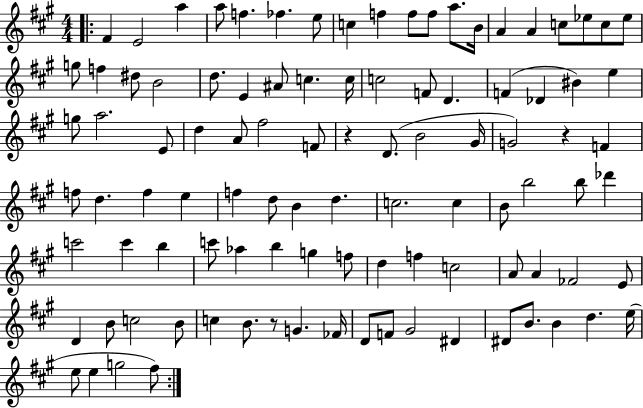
F#4/q E4/h A5/q A5/e F5/q. Fb5/q. E5/e C5/q F5/q F5/e F5/e A5/e. B4/s A4/q A4/q C5/e Eb5/e C5/e Eb5/e G5/e F5/q D#5/e B4/h D5/e. E4/q A#4/e C5/q. C5/s C5/h F4/e D4/q. F4/q Db4/q B#4/q E5/q G5/e A5/h. E4/e D5/q A4/e F#5/h F4/e R/q D4/e. B4/h G#4/s G4/h R/q F4/q F5/e D5/q. F5/q E5/q F5/q D5/e B4/q D5/q. C5/h. C5/q B4/e B5/h B5/e Db6/q C6/h C6/q B5/q C6/e Ab5/q B5/q G5/q F5/e D5/q F5/q C5/h A4/e A4/q Fb4/h E4/e D4/q B4/e C5/h B4/e C5/q B4/e. R/e G4/q. Fb4/s D4/e F4/e G#4/h D#4/q D#4/e B4/e. B4/q D5/q. E5/s E5/e E5/q G5/h F#5/e